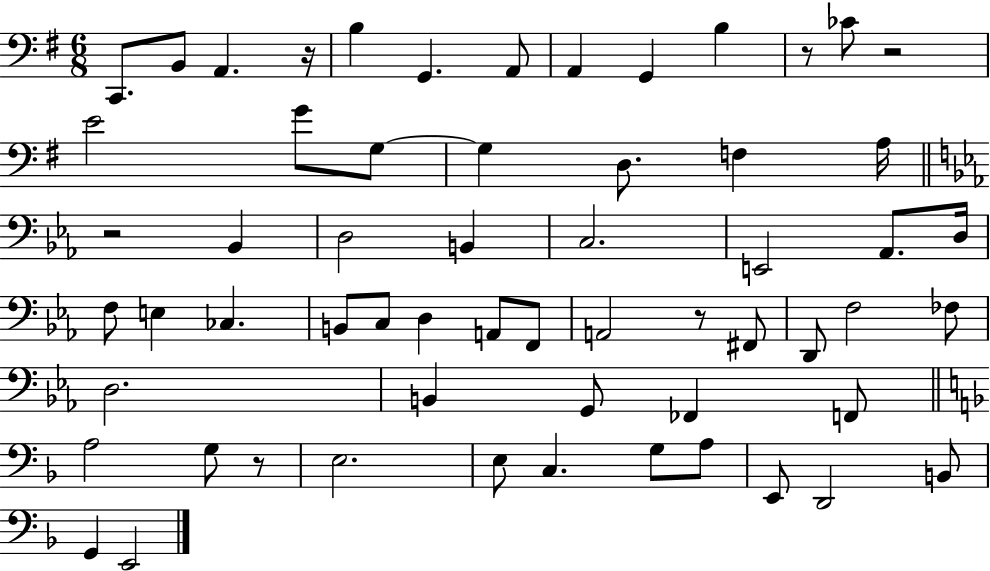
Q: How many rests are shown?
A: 6